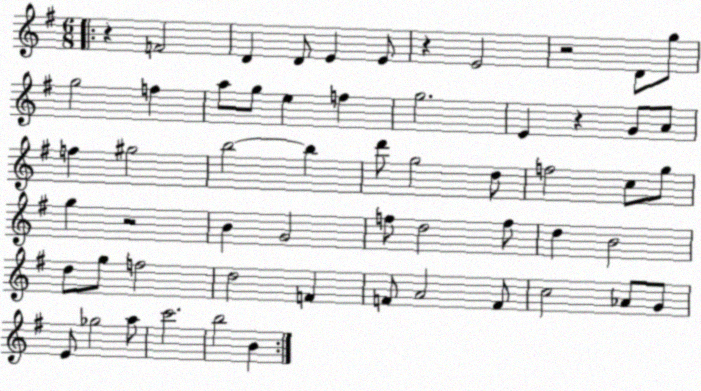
X:1
T:
M:6/8
L:1/8
K:G
|: z2 =F4 | D2 D E2 E | z2 E4 | z4 D g |
g4 =f2 | a g e2 =f2 | g6 | E2 z2 G A |
=f2 ^g4 | b4- b2 | d' g4 d | =f4 c g |
g2 z4 | B2 G4 | =f d4 =f | d2 B4 |
d g =f4 | d4 =F2 | =F A4 =F | c4 _A G |
E _g4 a | c'6 | b4 B2 :|